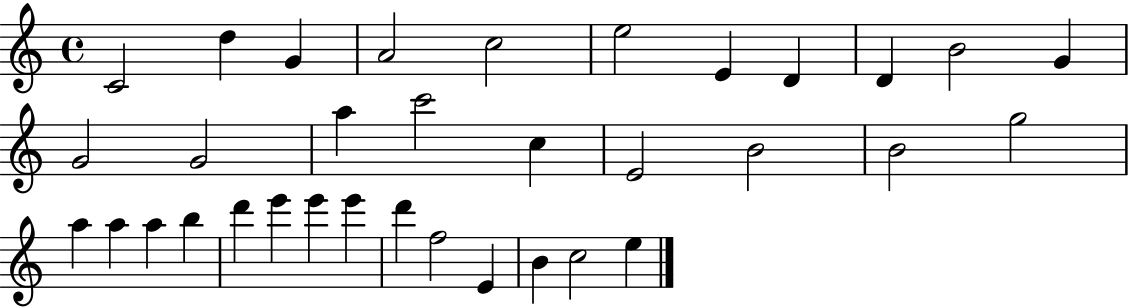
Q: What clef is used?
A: treble